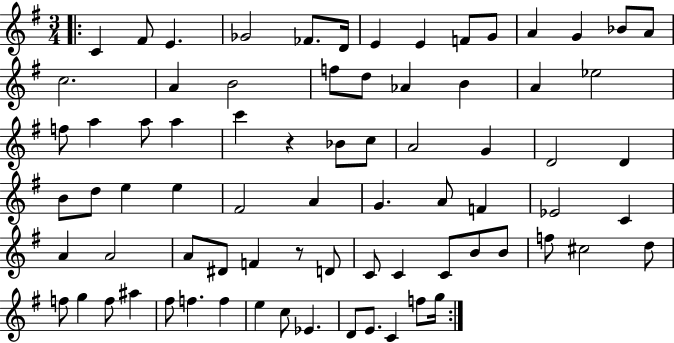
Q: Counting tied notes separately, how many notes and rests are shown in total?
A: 76